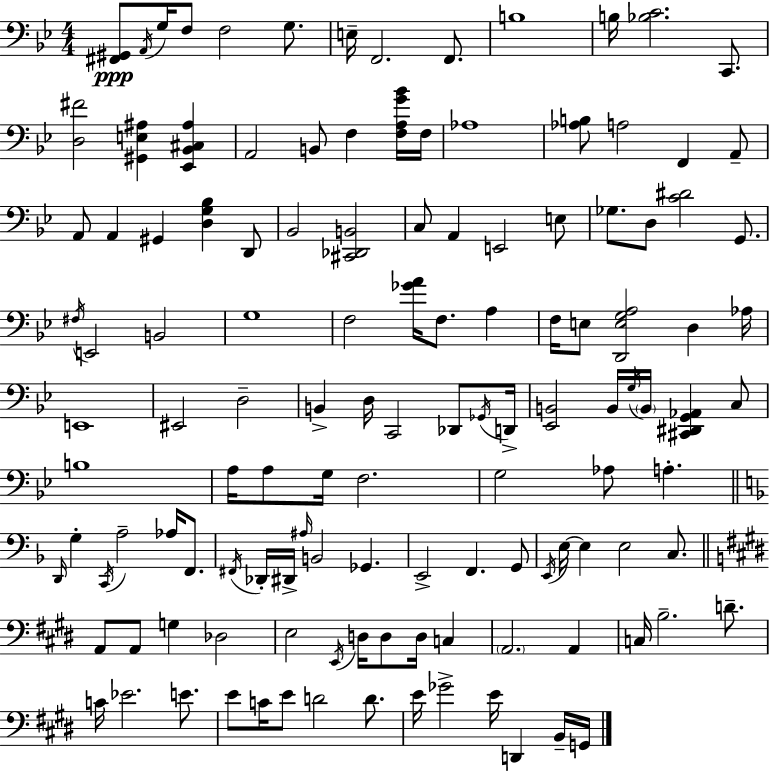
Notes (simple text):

[F#2,G#2]/e {A2/s} G3/s F3/e F3/h G3/e. E3/s F2/h. F2/e. B3/w B3/s [Bb3,C4]/h. C2/e. [D3,F#4]/h [G#2,E3,A#3]/q [Eb2,Bb2,C#3,A#3]/q A2/h B2/e F3/q [F3,A3,G4,Bb4]/s F3/s Ab3/w [Ab3,B3]/e A3/h F2/q A2/e A2/e A2/q G#2/q [D3,G3,Bb3]/q D2/e Bb2/h [C#2,Db2,B2]/h C3/e A2/q E2/h E3/e Gb3/e. D3/e [C4,D#4]/h G2/e. {F#3/s} E2/h B2/h G3/w F3/h [Gb4,A4]/s F3/e. A3/q F3/s E3/e [D2,E3,G3,A3]/h D3/q Ab3/s E2/w E#2/h D3/h B2/q D3/s C2/h Db2/e {Gb2/s} D2/s [Eb2,B2]/h B2/s {G3/s} B2/s [C#2,D#2,G2,Ab2]/q C3/e B3/w A3/s A3/e G3/s F3/h. G3/h Ab3/e A3/q. {D2/s} G3/q {C2/s} A3/h Ab3/s F2/e. {F#2/s} Db2/s D#2/s {A#3/s} B2/h Gb2/q. E2/h F2/q. G2/e {E2/s} E3/s E3/q E3/h C3/e. A2/e A2/e G3/q Db3/h E3/h {E2/s} D3/s D3/e D3/s C3/q A2/h. A2/q C3/s B3/h. D4/e. C4/s Eb4/h. E4/e. E4/e C4/s E4/e D4/h D4/e. E4/s Gb4/h E4/s D2/q B2/s G2/s